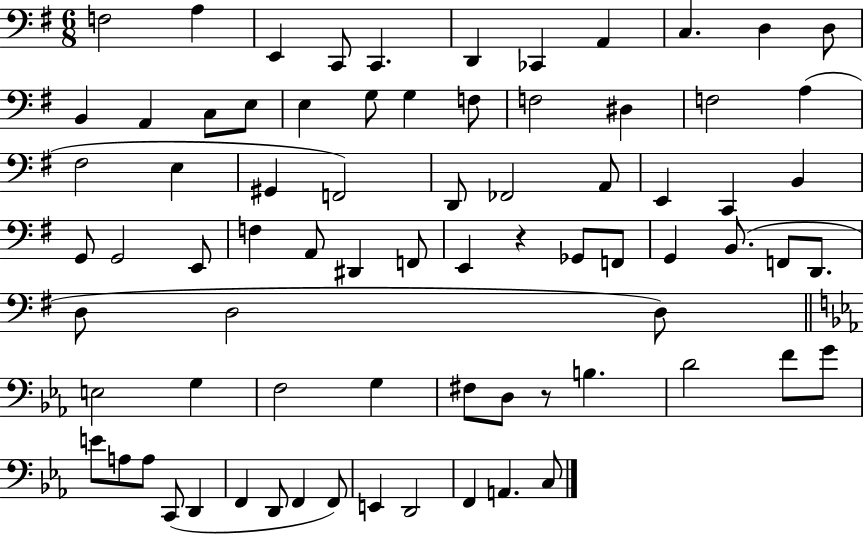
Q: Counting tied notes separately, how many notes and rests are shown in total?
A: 76